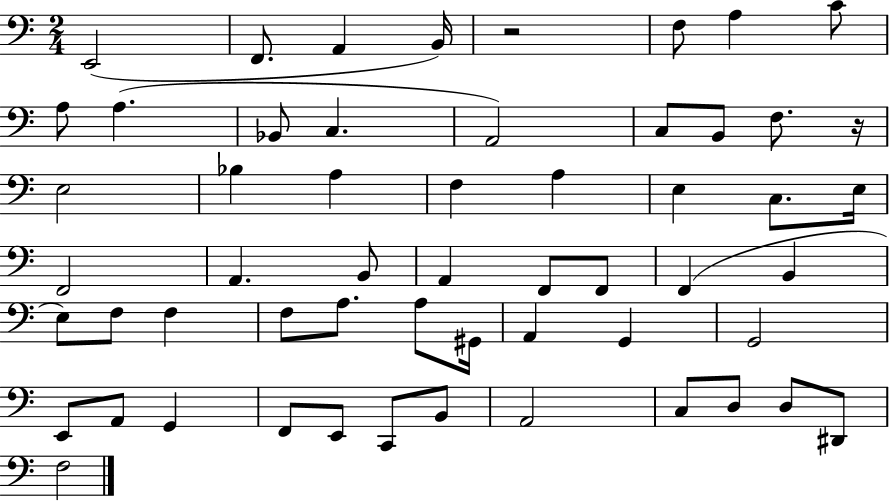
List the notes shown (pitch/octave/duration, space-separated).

E2/h F2/e. A2/q B2/s R/h F3/e A3/q C4/e A3/e A3/q. Bb2/e C3/q. A2/h C3/e B2/e F3/e. R/s E3/h Bb3/q A3/q F3/q A3/q E3/q C3/e. E3/s F2/h A2/q. B2/e A2/q F2/e F2/e F2/q B2/q E3/e F3/e F3/q F3/e A3/e. A3/e G#2/s A2/q G2/q G2/h E2/e A2/e G2/q F2/e E2/e C2/e B2/e A2/h C3/e D3/e D3/e D#2/e F3/h